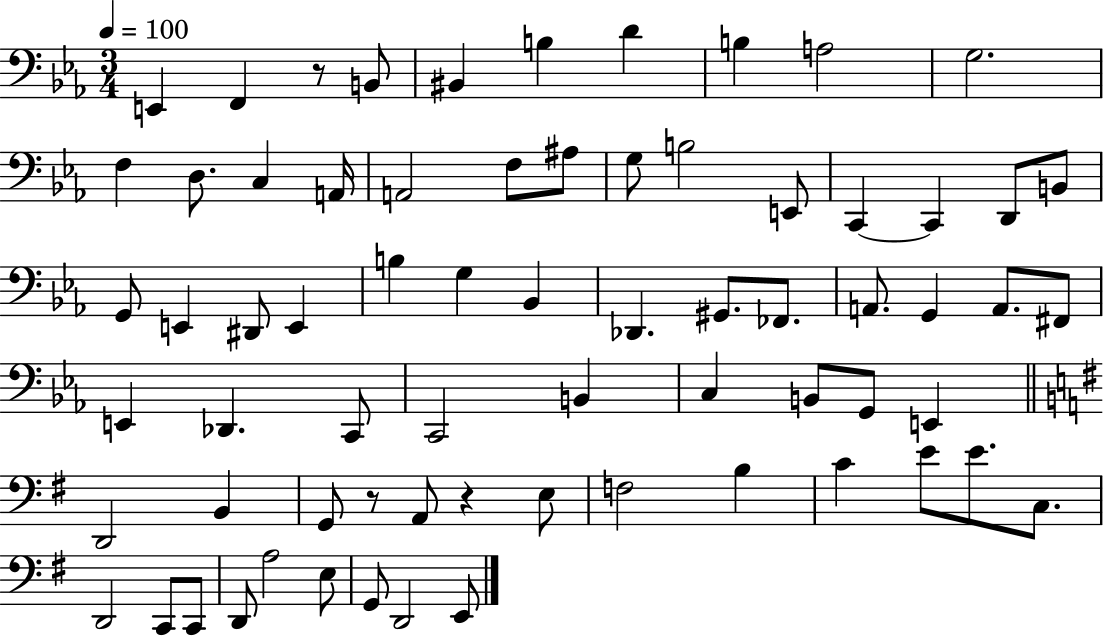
E2/q F2/q R/e B2/e B#2/q B3/q D4/q B3/q A3/h G3/h. F3/q D3/e. C3/q A2/s A2/h F3/e A#3/e G3/e B3/h E2/e C2/q C2/q D2/e B2/e G2/e E2/q D#2/e E2/q B3/q G3/q Bb2/q Db2/q. G#2/e. Fb2/e. A2/e. G2/q A2/e. F#2/e E2/q Db2/q. C2/e C2/h B2/q C3/q B2/e G2/e E2/q D2/h B2/q G2/e R/e A2/e R/q E3/e F3/h B3/q C4/q E4/e E4/e. C3/e. D2/h C2/e C2/e D2/e A3/h E3/e G2/e D2/h E2/e